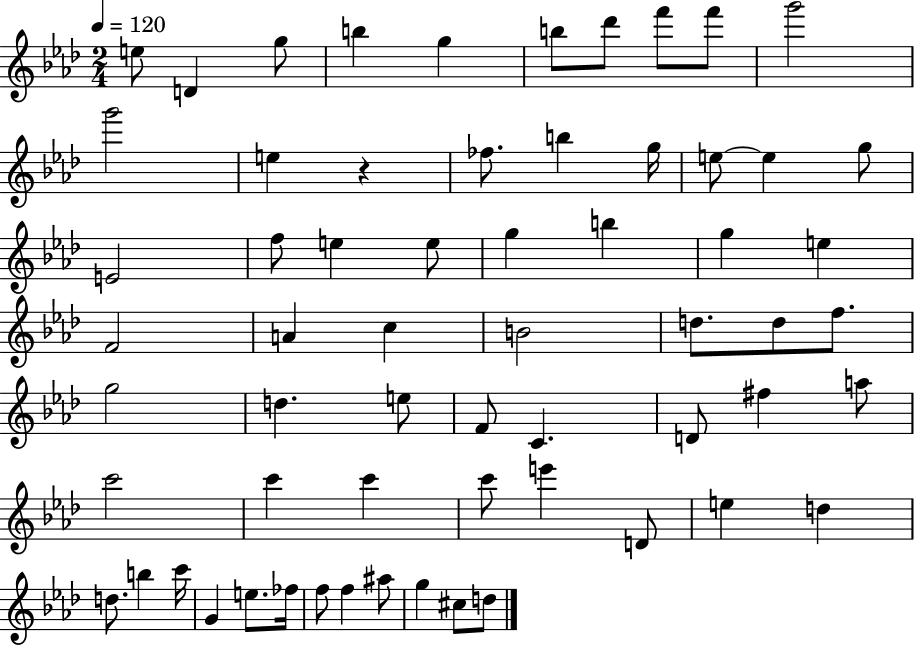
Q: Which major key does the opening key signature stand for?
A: Ab major